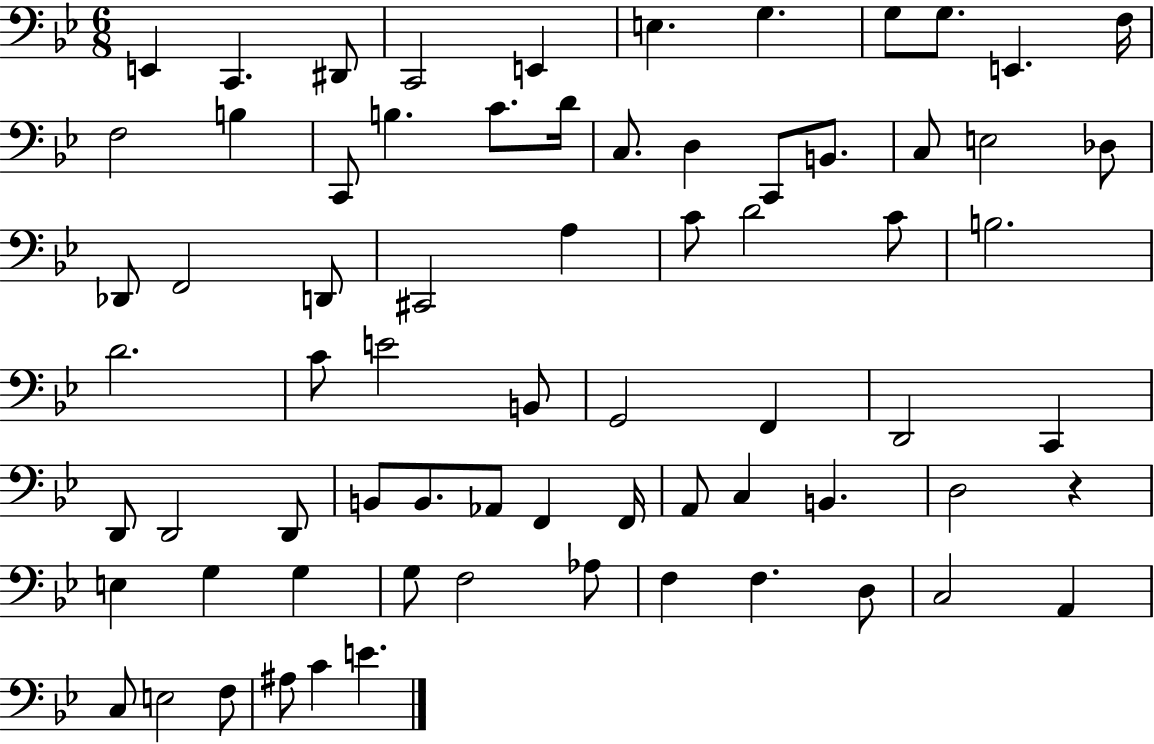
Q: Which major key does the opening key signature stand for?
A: Bb major